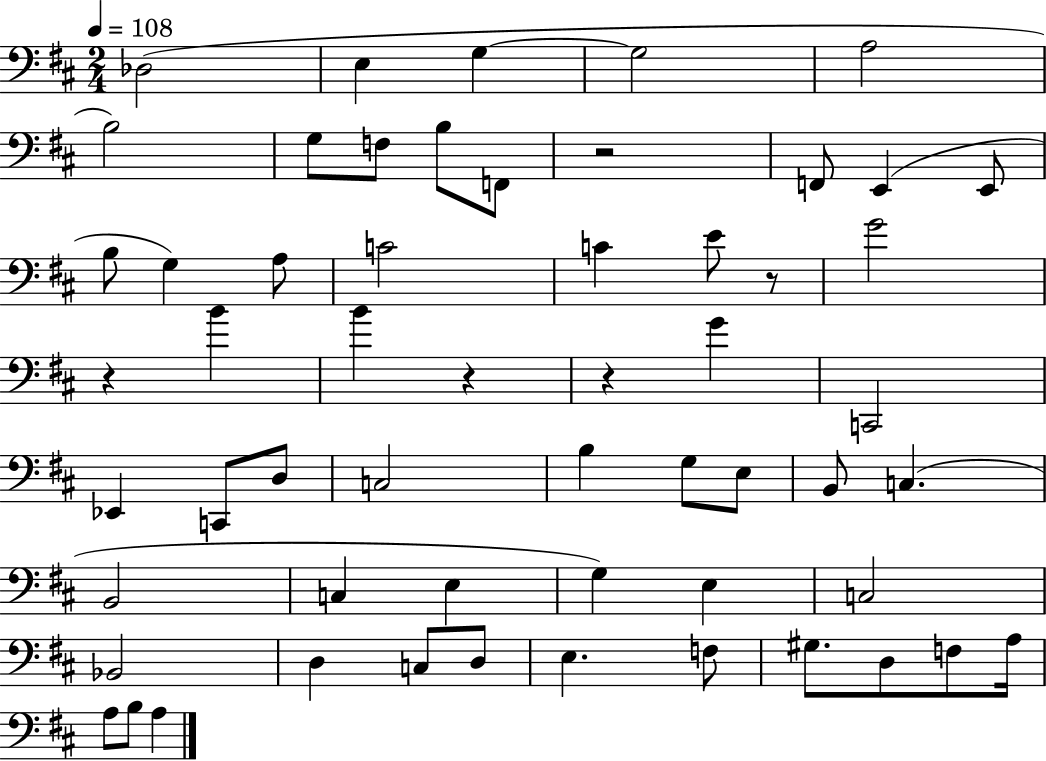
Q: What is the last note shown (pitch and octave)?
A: A3